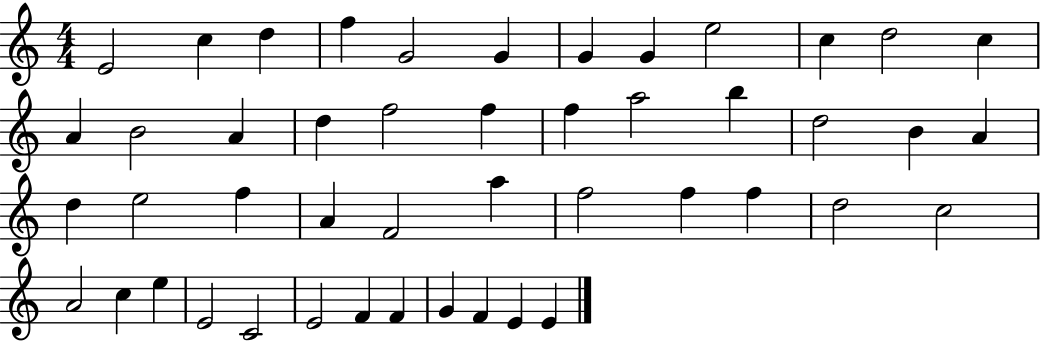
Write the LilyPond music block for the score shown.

{
  \clef treble
  \numericTimeSignature
  \time 4/4
  \key c \major
  e'2 c''4 d''4 | f''4 g'2 g'4 | g'4 g'4 e''2 | c''4 d''2 c''4 | \break a'4 b'2 a'4 | d''4 f''2 f''4 | f''4 a''2 b''4 | d''2 b'4 a'4 | \break d''4 e''2 f''4 | a'4 f'2 a''4 | f''2 f''4 f''4 | d''2 c''2 | \break a'2 c''4 e''4 | e'2 c'2 | e'2 f'4 f'4 | g'4 f'4 e'4 e'4 | \break \bar "|."
}